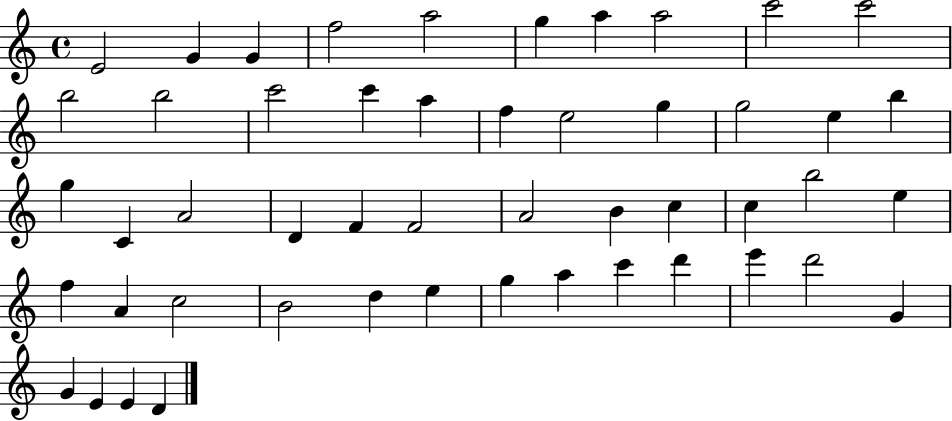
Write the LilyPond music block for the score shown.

{
  \clef treble
  \time 4/4
  \defaultTimeSignature
  \key c \major
  e'2 g'4 g'4 | f''2 a''2 | g''4 a''4 a''2 | c'''2 c'''2 | \break b''2 b''2 | c'''2 c'''4 a''4 | f''4 e''2 g''4 | g''2 e''4 b''4 | \break g''4 c'4 a'2 | d'4 f'4 f'2 | a'2 b'4 c''4 | c''4 b''2 e''4 | \break f''4 a'4 c''2 | b'2 d''4 e''4 | g''4 a''4 c'''4 d'''4 | e'''4 d'''2 g'4 | \break g'4 e'4 e'4 d'4 | \bar "|."
}